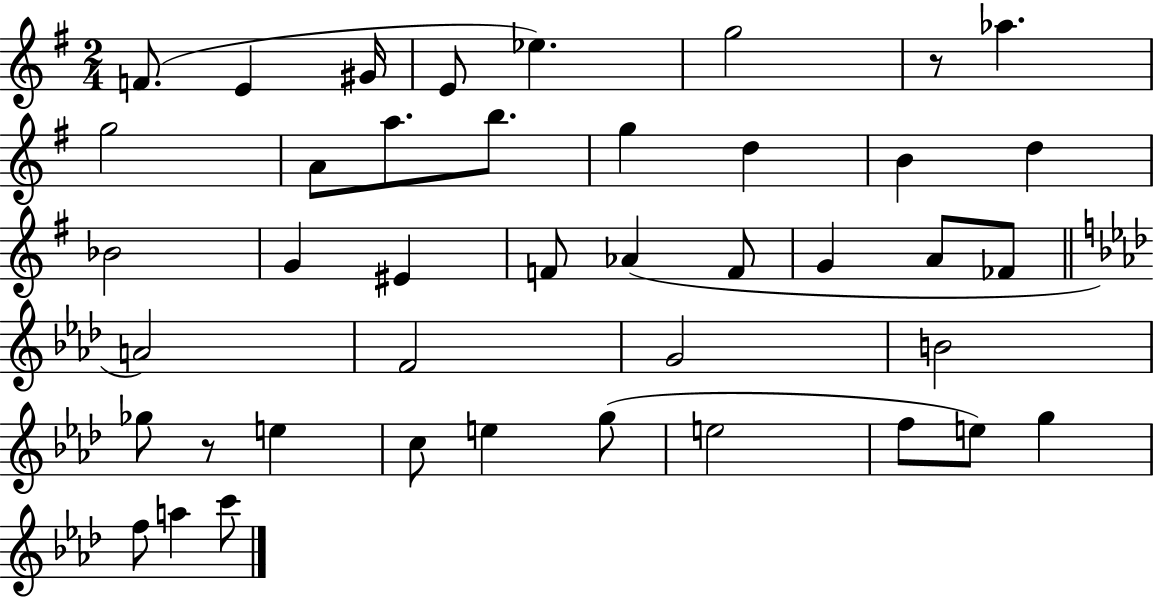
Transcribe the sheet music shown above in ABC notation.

X:1
T:
M:2/4
L:1/8
K:G
(=F3/2 E2 ^G/2 | E _e3) | g4 | z _a3 |
g4 | A a3/2 b3/2 | g2 d2 | B2 d2 |
_B4 | G2 ^E2 | =F (_A2 =F | G2 A _F ||
K:Ab
=A4) | F4 | G4 | =B4 |
_g z =e2 | c =e2 (g | =e4 | f =e) g2 |
f =a2 c' |]